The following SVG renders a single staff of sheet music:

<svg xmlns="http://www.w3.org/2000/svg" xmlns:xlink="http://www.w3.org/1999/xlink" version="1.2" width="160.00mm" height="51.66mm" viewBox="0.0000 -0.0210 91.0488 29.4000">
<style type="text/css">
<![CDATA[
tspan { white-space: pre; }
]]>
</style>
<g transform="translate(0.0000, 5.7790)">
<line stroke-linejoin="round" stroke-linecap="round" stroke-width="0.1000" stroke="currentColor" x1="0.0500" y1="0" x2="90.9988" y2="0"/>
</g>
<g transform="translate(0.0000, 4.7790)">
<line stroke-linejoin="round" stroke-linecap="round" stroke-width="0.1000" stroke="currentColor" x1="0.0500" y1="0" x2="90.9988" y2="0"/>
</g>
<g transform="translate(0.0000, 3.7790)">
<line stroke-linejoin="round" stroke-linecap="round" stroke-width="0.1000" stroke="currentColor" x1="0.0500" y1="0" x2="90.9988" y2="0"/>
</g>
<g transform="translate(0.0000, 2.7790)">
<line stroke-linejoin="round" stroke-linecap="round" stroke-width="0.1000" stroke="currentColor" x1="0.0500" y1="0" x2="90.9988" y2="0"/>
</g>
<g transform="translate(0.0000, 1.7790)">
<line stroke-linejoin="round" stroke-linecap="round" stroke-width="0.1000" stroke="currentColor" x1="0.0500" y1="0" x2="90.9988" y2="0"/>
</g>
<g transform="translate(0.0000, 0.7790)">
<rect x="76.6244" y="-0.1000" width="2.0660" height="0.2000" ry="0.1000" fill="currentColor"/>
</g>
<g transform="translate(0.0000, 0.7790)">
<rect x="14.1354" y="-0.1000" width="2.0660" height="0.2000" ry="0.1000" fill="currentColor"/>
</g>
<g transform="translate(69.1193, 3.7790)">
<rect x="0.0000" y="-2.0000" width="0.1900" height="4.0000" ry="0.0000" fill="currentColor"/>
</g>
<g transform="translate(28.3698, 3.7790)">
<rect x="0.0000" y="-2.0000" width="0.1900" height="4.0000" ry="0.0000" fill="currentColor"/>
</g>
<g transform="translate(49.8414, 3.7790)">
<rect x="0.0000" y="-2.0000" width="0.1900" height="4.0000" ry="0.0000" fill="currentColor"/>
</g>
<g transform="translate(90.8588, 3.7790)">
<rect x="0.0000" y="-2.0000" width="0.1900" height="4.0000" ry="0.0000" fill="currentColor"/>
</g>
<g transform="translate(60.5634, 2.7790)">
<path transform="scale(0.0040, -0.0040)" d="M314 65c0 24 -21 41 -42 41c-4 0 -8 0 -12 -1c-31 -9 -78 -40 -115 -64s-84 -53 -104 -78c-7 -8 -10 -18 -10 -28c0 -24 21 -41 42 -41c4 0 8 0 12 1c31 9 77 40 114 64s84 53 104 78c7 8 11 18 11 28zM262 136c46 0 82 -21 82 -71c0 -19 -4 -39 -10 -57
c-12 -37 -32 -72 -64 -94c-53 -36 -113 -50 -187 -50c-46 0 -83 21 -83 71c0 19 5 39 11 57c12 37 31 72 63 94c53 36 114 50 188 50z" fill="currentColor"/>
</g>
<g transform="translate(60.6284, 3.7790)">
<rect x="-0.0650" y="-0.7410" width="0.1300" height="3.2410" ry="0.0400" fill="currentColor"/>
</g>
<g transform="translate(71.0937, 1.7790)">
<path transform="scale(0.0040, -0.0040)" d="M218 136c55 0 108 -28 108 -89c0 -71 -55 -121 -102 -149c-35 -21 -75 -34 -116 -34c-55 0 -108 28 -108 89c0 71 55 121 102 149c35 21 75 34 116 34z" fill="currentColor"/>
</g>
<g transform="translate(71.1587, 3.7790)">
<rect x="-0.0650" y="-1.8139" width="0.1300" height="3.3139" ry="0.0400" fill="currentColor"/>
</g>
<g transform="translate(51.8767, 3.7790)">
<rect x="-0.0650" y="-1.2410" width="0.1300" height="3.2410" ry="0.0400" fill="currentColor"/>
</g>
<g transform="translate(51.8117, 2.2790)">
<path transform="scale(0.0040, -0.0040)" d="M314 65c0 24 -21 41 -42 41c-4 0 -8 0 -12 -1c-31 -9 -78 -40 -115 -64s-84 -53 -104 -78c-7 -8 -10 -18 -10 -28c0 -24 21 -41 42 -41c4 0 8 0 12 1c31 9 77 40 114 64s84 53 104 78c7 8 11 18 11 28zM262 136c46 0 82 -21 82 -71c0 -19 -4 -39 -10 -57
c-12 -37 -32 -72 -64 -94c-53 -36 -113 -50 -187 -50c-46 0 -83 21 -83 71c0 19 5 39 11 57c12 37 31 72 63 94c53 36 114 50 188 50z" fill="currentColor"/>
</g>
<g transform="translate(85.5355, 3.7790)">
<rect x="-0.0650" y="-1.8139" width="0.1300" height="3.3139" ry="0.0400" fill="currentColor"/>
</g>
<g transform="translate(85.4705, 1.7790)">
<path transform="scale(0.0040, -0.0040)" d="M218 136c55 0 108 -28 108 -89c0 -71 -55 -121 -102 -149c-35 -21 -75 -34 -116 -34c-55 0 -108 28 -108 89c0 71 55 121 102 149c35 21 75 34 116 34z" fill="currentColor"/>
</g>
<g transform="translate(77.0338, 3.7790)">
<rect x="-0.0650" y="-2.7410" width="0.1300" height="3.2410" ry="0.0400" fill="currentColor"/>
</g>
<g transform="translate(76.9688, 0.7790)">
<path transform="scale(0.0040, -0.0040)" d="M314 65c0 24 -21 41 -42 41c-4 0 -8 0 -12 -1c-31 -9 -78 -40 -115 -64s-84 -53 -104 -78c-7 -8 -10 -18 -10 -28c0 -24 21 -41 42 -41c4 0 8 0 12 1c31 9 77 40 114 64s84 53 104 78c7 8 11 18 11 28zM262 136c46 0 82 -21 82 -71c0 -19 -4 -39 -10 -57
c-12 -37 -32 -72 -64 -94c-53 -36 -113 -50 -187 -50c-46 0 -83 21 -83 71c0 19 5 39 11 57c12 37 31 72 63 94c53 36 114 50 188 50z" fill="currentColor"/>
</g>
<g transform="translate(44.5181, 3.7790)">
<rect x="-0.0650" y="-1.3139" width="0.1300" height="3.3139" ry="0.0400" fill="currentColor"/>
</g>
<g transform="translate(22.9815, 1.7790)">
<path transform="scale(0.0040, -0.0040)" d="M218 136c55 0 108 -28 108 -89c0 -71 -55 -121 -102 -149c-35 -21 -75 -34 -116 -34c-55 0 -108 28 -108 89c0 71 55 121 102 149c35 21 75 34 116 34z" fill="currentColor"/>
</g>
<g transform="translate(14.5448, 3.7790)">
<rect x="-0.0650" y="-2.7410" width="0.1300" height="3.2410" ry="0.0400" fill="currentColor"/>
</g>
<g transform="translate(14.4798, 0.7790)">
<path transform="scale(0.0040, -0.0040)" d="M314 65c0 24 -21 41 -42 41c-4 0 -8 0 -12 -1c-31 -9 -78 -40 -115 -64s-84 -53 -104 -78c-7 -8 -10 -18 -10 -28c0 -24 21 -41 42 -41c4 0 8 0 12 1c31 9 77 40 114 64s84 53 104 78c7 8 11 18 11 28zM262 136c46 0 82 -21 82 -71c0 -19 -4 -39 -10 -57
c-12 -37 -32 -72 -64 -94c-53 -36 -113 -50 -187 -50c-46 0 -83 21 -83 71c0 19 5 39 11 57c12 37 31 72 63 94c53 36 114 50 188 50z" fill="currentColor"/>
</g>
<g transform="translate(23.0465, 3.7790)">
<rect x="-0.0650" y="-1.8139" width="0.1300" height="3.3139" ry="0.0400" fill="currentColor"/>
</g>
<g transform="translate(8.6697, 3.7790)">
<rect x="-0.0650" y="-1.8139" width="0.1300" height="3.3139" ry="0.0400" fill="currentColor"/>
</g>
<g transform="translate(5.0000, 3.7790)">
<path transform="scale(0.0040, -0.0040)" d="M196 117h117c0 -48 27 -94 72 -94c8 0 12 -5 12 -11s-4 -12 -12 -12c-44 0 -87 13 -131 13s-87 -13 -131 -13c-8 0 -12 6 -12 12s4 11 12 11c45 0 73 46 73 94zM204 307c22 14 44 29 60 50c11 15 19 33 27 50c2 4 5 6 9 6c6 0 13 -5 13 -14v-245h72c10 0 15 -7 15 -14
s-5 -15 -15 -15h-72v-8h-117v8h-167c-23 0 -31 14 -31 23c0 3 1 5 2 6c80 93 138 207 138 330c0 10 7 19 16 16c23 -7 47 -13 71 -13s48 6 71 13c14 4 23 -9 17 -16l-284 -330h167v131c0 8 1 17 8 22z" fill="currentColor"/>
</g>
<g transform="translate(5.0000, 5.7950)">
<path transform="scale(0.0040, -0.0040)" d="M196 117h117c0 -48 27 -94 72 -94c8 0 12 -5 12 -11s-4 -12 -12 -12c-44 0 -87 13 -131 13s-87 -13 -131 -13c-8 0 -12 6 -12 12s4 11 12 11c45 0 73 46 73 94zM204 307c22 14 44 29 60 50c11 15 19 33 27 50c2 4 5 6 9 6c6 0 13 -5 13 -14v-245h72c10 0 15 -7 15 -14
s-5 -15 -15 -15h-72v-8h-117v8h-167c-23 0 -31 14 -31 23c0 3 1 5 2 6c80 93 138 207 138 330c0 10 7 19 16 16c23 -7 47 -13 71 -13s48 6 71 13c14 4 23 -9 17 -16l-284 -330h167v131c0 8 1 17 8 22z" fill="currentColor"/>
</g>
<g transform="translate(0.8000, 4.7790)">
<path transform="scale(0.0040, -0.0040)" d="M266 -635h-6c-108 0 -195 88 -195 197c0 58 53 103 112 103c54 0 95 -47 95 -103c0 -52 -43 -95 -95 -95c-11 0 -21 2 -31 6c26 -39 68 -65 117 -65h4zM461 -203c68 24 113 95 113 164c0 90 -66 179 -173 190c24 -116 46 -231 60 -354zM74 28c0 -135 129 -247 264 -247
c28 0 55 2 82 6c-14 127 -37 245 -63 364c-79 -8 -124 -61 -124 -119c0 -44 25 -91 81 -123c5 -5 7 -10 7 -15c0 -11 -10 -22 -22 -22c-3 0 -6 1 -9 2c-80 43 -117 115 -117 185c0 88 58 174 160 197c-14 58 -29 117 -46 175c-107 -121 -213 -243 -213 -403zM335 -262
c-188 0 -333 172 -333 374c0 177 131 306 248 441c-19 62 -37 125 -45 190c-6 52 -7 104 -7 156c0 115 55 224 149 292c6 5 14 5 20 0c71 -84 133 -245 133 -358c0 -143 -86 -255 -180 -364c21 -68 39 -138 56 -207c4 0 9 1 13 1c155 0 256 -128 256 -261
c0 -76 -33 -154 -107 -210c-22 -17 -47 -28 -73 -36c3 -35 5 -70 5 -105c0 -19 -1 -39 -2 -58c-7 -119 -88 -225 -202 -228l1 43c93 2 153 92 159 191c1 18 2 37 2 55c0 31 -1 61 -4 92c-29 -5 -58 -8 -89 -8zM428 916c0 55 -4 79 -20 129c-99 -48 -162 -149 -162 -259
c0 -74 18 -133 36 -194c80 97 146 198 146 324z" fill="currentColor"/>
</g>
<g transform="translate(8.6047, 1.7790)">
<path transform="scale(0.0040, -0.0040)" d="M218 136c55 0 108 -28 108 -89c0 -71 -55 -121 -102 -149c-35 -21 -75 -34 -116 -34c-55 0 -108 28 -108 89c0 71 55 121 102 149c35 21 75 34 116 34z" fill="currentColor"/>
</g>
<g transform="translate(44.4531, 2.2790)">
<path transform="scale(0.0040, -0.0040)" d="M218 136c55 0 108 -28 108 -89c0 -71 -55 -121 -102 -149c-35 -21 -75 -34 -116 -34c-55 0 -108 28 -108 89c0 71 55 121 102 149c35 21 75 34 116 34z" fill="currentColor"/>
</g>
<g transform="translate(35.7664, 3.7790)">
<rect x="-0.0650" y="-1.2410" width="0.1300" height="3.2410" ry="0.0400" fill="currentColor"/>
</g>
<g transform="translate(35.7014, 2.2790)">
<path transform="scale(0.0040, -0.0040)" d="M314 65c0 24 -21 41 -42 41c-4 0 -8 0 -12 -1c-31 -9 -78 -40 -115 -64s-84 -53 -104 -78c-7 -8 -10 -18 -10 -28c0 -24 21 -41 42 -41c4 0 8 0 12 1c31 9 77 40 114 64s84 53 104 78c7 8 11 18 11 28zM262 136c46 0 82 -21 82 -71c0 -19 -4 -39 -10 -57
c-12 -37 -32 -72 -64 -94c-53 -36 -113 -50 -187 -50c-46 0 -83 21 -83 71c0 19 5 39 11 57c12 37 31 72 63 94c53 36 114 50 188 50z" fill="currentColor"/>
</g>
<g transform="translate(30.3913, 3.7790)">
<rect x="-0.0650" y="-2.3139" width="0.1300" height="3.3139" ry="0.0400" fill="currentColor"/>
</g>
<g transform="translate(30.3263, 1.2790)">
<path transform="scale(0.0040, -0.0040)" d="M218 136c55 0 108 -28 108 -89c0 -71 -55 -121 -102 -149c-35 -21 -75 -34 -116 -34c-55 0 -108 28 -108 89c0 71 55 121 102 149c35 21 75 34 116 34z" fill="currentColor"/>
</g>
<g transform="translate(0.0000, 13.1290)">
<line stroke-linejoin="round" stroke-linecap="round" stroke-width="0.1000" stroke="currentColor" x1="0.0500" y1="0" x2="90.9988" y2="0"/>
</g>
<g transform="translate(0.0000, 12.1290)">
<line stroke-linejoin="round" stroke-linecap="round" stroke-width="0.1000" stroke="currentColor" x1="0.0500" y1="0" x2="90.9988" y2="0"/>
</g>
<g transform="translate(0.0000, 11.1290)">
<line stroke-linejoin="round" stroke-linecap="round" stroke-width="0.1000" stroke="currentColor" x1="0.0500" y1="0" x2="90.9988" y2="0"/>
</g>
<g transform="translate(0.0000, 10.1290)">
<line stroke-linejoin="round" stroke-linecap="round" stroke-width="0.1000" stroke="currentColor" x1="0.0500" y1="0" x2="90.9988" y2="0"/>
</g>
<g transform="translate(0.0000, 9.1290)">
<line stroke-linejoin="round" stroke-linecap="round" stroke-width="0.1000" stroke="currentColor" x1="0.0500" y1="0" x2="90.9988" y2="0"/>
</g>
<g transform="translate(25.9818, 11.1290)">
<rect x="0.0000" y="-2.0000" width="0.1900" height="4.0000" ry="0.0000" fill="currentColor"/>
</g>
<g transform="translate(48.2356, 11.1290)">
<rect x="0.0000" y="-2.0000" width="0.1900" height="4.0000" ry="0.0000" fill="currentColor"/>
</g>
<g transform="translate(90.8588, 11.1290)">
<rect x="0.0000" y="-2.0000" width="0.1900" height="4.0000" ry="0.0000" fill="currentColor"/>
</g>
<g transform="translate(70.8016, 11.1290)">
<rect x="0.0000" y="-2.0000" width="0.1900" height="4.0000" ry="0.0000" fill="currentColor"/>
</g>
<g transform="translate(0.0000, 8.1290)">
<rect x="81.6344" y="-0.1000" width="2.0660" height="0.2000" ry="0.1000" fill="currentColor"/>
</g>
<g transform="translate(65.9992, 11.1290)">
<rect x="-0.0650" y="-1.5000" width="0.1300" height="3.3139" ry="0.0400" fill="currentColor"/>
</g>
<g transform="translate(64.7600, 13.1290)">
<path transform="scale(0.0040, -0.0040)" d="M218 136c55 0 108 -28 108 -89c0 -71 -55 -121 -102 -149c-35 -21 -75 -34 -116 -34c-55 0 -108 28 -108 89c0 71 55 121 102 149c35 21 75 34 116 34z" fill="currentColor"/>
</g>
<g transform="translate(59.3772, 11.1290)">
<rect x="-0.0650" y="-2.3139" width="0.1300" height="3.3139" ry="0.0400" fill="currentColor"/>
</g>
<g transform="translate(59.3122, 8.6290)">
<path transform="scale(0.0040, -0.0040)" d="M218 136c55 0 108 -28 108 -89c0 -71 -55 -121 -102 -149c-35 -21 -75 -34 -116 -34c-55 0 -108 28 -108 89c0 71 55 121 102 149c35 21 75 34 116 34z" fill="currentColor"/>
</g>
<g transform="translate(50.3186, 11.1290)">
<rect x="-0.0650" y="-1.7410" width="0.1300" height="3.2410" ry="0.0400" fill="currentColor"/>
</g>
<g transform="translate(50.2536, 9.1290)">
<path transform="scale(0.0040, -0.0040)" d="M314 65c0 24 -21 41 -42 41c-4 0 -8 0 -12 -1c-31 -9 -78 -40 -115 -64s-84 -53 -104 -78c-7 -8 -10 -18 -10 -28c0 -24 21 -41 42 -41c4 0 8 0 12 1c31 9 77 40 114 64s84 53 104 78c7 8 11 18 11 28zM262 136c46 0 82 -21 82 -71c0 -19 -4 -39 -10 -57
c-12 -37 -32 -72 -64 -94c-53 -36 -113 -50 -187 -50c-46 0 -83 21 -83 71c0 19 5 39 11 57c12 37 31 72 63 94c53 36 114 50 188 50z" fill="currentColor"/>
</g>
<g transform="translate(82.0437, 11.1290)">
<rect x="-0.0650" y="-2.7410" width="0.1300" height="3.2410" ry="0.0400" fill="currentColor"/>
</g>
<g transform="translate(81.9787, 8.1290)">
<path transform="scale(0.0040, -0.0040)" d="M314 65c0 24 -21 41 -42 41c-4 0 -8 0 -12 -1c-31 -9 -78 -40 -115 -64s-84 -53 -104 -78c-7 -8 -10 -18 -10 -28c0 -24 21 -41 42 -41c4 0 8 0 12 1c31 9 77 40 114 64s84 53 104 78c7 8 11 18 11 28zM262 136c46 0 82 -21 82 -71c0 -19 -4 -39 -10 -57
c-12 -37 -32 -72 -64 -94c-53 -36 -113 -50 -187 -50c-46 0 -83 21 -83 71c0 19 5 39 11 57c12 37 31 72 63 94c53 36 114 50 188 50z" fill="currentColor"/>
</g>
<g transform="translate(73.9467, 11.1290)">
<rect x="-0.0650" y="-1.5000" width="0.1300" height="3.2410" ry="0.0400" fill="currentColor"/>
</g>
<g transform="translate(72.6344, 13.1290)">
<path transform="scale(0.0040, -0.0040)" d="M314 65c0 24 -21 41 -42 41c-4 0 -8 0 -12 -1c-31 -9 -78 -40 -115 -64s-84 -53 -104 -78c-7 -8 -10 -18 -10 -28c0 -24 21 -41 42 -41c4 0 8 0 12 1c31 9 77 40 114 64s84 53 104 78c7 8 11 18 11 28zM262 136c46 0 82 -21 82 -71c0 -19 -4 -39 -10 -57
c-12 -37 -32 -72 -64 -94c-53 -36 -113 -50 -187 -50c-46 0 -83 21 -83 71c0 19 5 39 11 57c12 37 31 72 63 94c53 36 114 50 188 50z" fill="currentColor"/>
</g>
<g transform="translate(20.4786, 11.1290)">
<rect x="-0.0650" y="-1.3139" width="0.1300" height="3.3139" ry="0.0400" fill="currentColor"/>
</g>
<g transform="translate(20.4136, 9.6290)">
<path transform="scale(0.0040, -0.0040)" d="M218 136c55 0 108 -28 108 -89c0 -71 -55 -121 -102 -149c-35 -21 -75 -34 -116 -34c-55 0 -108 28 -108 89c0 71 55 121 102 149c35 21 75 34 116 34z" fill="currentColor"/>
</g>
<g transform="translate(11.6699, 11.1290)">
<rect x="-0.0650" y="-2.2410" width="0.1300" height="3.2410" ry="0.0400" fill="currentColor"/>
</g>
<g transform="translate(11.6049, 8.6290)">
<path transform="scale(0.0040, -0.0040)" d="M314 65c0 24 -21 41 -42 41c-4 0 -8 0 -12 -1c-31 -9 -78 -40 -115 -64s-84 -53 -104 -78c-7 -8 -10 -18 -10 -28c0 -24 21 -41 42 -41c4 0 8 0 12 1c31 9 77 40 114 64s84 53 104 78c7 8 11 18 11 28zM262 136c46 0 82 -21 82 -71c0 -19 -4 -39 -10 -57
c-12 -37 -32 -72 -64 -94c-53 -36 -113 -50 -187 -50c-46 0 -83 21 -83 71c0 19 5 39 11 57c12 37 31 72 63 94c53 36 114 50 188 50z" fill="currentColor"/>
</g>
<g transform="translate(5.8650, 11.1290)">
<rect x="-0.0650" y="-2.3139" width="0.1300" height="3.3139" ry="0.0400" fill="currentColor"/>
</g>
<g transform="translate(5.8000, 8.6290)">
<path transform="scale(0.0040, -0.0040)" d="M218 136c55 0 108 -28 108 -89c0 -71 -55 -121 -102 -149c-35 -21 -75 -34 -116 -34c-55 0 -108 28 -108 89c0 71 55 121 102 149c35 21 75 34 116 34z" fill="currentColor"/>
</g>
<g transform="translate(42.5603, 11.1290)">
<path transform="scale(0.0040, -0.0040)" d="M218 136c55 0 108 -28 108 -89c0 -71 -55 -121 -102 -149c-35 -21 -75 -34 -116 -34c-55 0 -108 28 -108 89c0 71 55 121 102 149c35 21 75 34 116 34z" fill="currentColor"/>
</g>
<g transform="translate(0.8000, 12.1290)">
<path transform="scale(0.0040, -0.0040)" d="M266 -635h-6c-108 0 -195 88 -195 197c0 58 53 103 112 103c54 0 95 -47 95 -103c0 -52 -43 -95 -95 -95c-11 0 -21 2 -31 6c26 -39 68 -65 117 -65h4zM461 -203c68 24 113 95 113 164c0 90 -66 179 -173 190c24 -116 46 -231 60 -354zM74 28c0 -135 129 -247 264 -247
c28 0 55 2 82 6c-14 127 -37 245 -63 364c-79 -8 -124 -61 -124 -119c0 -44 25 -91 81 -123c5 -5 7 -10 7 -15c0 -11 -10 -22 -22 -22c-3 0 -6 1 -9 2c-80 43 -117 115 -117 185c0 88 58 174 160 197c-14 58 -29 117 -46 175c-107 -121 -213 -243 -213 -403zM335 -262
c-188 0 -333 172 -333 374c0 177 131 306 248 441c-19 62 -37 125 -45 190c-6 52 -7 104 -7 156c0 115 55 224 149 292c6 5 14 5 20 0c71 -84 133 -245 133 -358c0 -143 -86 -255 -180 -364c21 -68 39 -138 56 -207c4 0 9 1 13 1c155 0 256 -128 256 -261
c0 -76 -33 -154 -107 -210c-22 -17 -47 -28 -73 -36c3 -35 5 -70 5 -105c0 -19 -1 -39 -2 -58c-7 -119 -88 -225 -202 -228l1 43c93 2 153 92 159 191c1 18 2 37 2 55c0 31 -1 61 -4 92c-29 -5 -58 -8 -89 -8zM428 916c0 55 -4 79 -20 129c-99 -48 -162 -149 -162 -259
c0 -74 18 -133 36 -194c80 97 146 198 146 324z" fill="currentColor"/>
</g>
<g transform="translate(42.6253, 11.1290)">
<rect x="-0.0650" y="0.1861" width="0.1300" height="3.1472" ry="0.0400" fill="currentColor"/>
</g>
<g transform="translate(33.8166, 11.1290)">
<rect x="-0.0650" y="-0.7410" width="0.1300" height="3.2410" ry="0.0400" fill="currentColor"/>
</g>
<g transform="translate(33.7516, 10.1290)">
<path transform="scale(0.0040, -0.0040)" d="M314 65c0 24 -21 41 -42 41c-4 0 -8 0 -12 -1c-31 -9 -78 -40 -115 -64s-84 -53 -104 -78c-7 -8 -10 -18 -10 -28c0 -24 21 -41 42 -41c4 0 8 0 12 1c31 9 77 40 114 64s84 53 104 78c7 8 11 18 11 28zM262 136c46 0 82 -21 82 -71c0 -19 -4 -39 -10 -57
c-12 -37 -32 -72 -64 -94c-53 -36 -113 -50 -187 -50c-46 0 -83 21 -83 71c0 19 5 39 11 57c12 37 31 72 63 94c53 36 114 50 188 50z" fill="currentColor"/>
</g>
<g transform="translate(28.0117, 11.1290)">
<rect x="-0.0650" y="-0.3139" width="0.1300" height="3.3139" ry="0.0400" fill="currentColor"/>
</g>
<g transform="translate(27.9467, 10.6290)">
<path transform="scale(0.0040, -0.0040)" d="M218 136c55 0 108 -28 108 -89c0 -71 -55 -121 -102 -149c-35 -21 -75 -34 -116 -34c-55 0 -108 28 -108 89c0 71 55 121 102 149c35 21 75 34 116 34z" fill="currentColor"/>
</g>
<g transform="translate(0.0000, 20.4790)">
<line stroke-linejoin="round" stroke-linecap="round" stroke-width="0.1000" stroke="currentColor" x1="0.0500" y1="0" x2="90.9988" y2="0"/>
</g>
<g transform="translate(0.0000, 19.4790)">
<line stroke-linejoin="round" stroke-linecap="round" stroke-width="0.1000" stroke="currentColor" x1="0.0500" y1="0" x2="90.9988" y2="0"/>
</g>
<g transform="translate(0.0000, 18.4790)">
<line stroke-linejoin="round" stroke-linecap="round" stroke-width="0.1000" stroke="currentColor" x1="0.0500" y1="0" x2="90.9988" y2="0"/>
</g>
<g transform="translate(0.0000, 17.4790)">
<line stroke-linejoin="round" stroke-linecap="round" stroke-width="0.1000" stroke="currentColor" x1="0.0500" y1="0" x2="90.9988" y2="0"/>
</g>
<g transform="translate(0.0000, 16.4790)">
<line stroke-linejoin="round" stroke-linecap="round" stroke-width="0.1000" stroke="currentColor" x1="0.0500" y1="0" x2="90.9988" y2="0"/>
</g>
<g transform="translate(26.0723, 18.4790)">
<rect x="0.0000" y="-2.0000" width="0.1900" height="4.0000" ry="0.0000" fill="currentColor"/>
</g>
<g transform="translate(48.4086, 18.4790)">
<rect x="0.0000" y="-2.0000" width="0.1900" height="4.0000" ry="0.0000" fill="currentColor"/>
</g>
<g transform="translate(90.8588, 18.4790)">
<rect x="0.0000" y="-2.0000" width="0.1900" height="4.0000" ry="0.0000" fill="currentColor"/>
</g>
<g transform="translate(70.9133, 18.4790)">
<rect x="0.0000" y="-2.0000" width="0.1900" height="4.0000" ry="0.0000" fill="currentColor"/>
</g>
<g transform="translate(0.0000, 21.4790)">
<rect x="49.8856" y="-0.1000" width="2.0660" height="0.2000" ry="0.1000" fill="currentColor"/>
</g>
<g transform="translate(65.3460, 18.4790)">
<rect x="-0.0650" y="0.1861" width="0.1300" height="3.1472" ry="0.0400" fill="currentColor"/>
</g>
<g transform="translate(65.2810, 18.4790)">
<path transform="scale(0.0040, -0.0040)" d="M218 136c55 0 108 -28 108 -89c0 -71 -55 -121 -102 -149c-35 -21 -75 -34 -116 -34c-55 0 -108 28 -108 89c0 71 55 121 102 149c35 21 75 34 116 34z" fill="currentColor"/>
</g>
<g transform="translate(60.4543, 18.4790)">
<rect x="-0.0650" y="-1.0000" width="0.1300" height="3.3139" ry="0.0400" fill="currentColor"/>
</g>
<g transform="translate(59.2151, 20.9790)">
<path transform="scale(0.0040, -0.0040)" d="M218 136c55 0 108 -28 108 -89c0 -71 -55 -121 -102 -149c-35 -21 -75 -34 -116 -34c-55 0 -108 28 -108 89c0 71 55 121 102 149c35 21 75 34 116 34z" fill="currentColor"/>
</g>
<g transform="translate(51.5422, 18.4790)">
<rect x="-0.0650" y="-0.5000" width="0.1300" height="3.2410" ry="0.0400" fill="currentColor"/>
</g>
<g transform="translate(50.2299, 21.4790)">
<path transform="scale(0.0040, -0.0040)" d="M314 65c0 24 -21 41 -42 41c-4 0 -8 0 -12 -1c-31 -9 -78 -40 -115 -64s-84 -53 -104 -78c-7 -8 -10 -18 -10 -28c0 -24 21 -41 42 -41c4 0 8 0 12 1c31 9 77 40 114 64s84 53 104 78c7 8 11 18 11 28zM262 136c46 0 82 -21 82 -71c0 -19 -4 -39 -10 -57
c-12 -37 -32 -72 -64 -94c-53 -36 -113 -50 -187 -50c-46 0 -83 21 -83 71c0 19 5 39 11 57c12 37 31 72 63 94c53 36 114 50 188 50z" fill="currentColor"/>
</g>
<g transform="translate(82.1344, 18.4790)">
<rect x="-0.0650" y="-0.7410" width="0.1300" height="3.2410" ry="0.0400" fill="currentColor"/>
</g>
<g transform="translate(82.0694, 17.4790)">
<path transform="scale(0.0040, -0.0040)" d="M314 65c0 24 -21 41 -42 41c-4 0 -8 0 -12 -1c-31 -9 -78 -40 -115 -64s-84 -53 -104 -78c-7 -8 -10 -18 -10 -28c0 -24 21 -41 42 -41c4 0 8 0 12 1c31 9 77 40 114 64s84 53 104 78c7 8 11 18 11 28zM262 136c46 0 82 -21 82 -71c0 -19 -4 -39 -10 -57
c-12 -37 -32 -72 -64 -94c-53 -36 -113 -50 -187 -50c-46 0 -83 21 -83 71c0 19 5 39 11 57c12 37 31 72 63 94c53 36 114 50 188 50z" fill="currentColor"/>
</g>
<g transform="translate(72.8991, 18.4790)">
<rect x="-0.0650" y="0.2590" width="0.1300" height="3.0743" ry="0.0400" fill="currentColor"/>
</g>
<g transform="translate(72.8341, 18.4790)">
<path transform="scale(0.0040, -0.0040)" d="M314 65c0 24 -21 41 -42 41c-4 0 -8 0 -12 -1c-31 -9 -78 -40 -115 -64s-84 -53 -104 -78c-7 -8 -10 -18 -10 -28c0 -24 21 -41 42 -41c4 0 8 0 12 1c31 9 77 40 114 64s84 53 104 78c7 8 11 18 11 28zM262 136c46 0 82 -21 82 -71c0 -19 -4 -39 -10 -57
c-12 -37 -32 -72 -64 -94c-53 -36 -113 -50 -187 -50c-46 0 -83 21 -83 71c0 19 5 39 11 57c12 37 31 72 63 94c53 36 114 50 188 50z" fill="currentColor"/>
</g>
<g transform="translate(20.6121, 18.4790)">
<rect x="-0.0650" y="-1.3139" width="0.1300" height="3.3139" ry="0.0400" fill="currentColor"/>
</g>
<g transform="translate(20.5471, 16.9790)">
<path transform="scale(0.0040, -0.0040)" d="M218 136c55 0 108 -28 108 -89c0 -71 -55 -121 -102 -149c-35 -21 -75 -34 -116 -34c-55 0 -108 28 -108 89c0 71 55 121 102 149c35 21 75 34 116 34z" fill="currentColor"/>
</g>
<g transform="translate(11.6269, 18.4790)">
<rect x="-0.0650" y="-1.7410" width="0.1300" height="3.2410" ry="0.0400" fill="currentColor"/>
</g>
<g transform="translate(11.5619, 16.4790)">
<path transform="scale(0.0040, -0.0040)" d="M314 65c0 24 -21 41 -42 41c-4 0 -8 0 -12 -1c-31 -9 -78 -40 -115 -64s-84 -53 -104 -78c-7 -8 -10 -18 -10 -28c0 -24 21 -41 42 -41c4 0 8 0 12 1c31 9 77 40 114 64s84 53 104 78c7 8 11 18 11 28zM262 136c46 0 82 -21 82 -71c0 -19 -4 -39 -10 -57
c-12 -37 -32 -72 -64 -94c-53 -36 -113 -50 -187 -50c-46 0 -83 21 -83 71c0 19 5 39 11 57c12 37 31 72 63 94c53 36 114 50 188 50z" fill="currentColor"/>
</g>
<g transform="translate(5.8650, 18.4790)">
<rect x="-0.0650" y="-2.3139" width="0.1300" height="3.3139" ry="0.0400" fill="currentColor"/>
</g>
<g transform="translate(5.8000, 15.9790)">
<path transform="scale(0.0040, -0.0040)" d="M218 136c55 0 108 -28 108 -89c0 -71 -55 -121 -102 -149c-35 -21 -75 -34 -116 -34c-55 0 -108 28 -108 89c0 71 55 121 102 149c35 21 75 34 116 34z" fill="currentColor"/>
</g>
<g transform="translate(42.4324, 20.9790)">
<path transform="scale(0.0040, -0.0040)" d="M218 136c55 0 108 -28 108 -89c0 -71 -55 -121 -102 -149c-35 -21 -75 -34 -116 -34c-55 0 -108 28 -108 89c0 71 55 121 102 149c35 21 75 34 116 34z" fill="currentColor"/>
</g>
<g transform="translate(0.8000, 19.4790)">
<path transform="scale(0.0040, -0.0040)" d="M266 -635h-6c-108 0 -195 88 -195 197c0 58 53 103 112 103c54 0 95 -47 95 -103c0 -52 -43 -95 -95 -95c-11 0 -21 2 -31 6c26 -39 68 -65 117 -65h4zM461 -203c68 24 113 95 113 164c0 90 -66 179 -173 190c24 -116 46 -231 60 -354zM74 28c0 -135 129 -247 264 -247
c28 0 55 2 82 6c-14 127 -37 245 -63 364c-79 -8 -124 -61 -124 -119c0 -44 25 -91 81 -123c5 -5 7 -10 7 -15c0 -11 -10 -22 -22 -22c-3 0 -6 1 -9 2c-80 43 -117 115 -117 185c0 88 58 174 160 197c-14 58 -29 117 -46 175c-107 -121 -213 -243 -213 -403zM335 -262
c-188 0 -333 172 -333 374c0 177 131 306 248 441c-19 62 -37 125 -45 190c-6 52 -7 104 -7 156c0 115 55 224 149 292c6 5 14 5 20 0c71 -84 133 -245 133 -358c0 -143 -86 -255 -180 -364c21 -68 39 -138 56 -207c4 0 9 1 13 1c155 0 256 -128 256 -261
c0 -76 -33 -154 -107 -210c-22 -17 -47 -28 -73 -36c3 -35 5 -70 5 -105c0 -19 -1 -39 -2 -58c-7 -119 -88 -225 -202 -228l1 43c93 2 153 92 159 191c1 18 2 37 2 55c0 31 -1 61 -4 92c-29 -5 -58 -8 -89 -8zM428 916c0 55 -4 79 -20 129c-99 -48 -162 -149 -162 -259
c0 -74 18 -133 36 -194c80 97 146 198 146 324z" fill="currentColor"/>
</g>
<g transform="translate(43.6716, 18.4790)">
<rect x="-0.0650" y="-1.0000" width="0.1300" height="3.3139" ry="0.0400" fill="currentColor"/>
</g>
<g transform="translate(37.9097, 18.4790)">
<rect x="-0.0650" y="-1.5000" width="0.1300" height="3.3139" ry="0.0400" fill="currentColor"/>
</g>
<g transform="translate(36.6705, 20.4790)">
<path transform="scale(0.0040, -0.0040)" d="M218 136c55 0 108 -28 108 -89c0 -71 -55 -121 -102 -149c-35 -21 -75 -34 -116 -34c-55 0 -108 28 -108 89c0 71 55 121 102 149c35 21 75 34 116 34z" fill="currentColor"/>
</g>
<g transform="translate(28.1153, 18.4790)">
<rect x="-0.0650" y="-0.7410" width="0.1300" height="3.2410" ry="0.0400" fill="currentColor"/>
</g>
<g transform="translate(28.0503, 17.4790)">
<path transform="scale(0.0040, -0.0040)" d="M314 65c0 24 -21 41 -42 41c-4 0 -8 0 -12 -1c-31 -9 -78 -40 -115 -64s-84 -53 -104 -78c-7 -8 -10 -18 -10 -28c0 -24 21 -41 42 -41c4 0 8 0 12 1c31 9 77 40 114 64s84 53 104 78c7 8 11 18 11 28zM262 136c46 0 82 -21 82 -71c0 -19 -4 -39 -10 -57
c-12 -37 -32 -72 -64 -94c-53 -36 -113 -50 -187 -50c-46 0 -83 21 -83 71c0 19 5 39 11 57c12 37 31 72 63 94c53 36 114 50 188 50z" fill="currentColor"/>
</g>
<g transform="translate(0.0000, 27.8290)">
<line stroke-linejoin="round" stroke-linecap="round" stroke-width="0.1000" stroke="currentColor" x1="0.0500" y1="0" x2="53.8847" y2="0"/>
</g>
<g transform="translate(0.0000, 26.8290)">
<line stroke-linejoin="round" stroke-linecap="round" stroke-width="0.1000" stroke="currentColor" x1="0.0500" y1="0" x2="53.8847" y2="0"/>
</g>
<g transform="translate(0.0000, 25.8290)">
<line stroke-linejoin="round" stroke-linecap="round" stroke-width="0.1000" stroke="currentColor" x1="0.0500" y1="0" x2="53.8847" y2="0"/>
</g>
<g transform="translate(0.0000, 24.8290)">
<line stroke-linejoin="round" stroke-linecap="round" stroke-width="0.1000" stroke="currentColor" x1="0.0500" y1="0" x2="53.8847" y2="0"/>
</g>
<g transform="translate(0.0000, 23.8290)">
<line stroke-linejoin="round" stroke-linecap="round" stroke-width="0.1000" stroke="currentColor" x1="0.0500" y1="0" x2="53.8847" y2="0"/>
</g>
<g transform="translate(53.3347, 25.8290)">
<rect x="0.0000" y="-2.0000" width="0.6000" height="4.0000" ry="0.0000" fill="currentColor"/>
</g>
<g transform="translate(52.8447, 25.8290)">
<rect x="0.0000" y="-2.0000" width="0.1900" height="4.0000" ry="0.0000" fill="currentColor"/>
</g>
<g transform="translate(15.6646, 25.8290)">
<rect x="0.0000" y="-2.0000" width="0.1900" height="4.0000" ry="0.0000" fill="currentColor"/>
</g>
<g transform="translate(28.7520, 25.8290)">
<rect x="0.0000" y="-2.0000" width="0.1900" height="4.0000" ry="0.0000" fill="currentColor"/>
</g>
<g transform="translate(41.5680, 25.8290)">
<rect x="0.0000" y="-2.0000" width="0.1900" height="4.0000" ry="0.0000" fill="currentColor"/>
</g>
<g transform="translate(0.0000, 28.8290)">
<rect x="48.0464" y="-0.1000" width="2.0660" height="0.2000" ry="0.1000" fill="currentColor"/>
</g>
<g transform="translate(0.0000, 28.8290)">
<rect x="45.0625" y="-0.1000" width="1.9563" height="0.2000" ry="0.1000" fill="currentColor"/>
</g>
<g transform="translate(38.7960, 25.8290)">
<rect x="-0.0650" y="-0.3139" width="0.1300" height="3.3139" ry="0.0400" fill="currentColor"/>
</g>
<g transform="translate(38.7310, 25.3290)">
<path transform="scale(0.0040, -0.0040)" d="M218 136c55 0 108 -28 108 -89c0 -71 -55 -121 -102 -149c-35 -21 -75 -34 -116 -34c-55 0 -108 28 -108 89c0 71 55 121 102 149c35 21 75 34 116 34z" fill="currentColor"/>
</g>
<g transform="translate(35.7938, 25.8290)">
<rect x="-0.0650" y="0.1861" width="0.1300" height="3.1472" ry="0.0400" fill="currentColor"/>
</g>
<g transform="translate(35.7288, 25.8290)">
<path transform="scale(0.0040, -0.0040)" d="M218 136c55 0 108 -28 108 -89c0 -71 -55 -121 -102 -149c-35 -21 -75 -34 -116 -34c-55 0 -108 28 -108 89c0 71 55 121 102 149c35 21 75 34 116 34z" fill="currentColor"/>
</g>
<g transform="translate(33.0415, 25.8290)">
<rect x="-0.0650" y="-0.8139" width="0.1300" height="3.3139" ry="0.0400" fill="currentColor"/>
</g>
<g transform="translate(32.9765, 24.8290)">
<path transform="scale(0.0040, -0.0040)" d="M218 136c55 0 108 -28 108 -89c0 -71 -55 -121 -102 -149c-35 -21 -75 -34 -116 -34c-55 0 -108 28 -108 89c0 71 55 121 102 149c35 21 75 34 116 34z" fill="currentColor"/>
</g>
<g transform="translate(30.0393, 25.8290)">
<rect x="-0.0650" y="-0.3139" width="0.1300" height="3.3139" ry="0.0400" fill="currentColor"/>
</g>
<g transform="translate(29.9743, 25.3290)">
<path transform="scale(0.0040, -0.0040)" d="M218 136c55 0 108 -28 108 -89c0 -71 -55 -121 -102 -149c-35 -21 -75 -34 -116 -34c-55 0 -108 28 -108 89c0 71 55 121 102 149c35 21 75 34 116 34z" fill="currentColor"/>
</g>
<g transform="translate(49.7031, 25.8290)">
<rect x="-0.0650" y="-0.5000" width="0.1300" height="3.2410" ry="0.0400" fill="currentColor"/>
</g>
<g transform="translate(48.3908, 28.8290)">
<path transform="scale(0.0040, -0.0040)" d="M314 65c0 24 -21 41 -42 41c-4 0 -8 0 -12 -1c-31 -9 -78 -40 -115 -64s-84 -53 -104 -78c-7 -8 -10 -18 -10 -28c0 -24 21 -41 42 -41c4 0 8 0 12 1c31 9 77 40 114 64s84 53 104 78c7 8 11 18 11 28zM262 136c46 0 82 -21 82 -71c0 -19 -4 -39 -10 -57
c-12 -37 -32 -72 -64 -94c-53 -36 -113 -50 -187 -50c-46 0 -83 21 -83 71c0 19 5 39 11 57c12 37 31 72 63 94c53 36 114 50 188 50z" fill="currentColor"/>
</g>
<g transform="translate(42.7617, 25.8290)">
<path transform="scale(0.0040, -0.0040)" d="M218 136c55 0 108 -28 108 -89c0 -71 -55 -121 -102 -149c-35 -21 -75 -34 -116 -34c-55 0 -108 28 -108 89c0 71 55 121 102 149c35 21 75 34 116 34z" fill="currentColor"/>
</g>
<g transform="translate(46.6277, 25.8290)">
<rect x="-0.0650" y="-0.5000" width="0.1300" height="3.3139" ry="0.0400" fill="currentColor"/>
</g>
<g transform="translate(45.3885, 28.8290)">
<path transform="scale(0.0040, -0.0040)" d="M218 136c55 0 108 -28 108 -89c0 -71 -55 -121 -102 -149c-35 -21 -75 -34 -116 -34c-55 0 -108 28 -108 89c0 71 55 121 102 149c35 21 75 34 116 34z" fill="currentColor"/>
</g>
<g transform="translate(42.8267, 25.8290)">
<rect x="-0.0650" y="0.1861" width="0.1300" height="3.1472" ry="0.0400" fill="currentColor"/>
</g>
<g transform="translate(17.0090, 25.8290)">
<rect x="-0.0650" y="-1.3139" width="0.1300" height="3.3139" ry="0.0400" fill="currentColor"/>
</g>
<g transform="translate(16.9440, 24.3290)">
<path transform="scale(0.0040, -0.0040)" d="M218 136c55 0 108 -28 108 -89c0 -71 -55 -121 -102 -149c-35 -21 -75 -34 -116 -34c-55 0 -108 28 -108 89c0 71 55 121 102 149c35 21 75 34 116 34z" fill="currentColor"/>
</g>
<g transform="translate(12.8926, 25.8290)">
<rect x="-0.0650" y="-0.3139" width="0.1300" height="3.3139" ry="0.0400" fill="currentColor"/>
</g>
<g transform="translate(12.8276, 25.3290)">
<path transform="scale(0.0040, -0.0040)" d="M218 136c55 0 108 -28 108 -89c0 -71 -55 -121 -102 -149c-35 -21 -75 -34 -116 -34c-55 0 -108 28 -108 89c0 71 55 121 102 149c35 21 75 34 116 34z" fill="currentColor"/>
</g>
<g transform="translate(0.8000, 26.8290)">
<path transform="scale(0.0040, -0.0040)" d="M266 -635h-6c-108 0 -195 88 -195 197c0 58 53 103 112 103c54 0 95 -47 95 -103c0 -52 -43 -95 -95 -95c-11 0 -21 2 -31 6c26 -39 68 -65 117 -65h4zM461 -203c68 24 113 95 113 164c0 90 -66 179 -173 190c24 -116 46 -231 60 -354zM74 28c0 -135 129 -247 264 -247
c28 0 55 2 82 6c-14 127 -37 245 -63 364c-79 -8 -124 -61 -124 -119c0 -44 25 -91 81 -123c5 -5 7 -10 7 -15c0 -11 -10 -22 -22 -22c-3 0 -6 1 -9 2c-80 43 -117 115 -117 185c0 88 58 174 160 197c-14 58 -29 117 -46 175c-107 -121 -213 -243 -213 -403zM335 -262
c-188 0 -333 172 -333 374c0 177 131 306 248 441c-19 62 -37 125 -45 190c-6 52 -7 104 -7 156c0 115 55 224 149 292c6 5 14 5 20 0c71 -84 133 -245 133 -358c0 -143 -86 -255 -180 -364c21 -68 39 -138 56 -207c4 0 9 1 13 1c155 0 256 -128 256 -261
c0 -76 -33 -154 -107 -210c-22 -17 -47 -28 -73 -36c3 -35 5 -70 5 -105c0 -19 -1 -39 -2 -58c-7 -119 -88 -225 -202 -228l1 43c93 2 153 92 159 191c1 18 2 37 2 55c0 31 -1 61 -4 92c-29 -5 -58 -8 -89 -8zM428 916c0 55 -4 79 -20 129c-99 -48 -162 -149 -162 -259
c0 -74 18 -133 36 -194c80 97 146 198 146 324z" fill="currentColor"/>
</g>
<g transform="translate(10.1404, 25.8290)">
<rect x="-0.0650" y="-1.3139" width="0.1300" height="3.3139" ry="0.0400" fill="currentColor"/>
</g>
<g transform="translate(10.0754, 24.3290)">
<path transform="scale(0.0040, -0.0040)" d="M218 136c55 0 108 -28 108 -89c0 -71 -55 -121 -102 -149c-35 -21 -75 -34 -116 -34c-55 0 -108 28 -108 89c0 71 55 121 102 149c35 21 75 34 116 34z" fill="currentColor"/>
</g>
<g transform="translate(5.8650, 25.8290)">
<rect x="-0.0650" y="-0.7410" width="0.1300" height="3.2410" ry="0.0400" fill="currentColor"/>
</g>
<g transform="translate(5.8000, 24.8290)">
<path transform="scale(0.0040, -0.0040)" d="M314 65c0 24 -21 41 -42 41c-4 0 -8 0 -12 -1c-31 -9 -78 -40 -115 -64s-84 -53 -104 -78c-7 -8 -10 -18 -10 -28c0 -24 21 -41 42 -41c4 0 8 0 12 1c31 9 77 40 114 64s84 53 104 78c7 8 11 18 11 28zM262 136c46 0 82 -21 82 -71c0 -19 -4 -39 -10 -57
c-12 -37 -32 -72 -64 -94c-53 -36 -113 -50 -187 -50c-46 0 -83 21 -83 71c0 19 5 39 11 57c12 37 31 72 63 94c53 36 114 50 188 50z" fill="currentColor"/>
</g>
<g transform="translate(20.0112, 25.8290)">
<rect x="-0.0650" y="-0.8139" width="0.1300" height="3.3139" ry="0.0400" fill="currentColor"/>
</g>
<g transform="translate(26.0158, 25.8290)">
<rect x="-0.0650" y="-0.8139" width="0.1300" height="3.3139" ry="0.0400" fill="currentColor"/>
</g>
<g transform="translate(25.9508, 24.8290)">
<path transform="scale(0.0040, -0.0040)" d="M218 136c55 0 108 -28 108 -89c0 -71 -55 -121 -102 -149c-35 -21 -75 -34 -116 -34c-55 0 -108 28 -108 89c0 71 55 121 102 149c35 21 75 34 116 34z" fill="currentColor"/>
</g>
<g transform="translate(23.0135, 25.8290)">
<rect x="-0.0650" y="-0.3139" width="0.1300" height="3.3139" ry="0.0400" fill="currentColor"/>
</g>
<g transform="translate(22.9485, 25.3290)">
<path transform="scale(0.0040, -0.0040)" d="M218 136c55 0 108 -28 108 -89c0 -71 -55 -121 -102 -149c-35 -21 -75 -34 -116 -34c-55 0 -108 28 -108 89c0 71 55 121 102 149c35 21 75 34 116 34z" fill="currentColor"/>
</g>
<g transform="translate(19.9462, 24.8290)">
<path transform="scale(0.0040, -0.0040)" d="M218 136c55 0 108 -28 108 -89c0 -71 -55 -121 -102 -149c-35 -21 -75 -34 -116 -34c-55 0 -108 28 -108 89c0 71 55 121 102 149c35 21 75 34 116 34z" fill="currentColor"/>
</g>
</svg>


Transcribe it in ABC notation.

X:1
T:
M:4/4
L:1/8
K:C
f2 a4 f2 | g2 e4 e2 | e4 d4 | f2 a4 f2 |
g2 g4 e2 | c2 d4 B2 | f4 g2 E2 | E4 a4 |
g2 f4 e2 | d4 E2 D2 | C4 D2 B2 | B4 d4 |
d4 e2 c2 | e2 d2 c2 d2 | c2 d2 B2 c2 | B2 C2 C4 |]